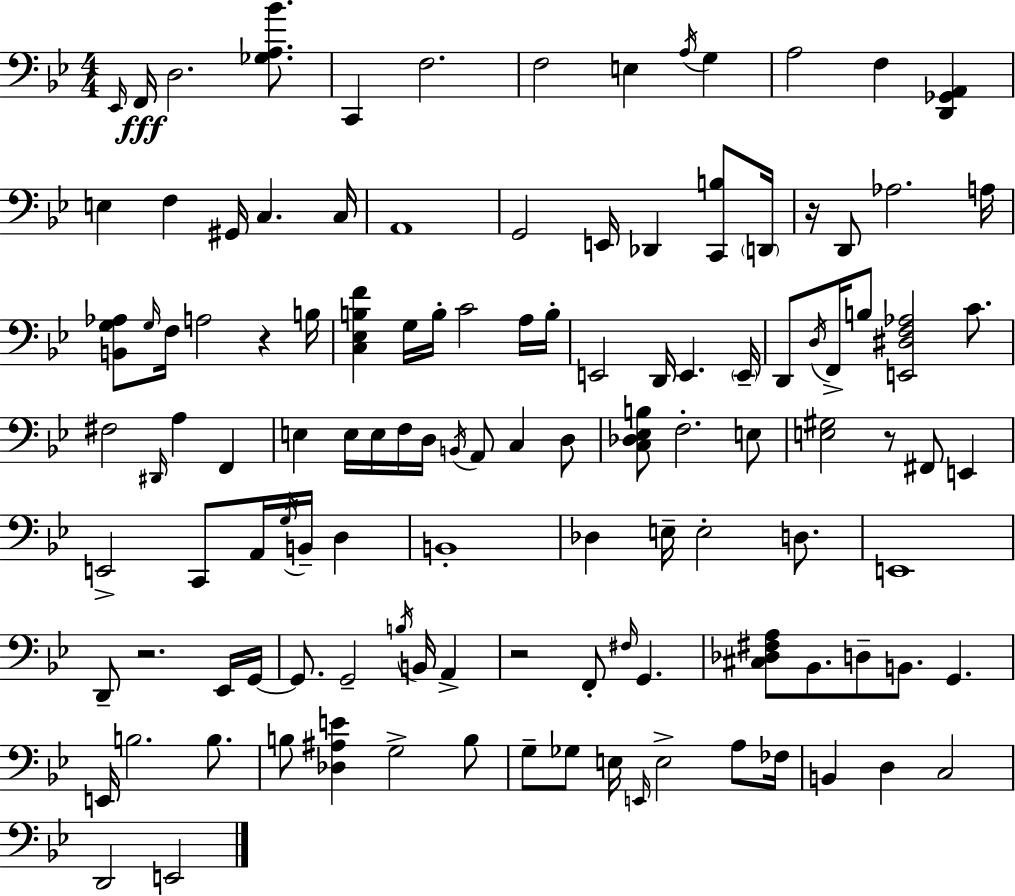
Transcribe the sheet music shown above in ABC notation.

X:1
T:
M:4/4
L:1/8
K:Gm clef=bass
{E,,/2} !fff!F,,/2 D,6 [_G,A,B]3/2 | C,,2 F,6 | F,4 =E,2 {/A,/2} G,2 | A,4 F,2 [D,,_G,,A,,]2 |
=E,2 F,2 ^G,,/2 C,3 C,/2 | A,,8 | G,,4 =E,,/2 _D,,2 [C,,=B,] =D,,/2 | z/2 D,, _A,6 =A,/2 |
[=B,,G,_A,] {G,/2} F,/2 =A,4 z2 =B,/2 | [C,E,=B,F]2 G,/2 .=B,/2 C4 A,/2 .=B,/2 | =E,,4 D,,/2 =E,,3 !tenuto!=E,,/2 | D,, {/D,/2} !accent!F,,/2 =B, [=E,,^D,F,_A,]4 C3/2 |
^F,4 {^D,,/2} A,2 =F,,2 | =E,2 =E,/2 =E,/2 F,/2 D,/2 {/=B,,/2} A,, C,2 D, | [C,_D,E,=B,] .F,6 =E, | [=E,^G,]4 z ^F,, =E,,2 |
!accent!=E,,4 C,, A,,/2 {/G,/2} !tenuto!=B,,/2 D,2 | .=B,,8 | _D,2 !tenuto!=E,/2 .=E,4 =D,3/2 | =E,,8 |
!tenuto!D,, z6 E,,/2 G,,/2- | G,,3/2 !tenuto!G,,4 {/=B,/2} =B,,/2 !accent!A,,2 | z4 .F,, {^F,/2} G,,3 | [^C,_D,^F,A,] B,,3/2 !tenuto!=D, =B,,3/2 G,,3 |
=E,,/2 =B,6 =B,3/2 | =B, [_D,^A,=E]2 !accent!G,4 =B, | !tenuto!G, _G, =E,/2 {=E,,/2} !accent!=E,4 A, _F,/2 | =B,,2 D,2 C,4 |
D,,4 =E,,4 |]